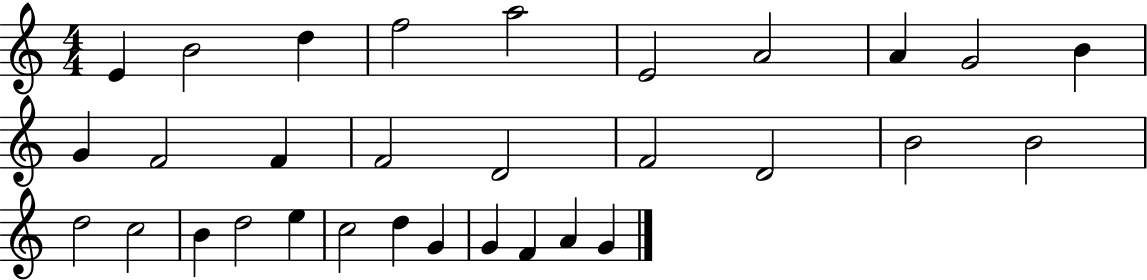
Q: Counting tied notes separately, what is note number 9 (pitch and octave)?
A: G4